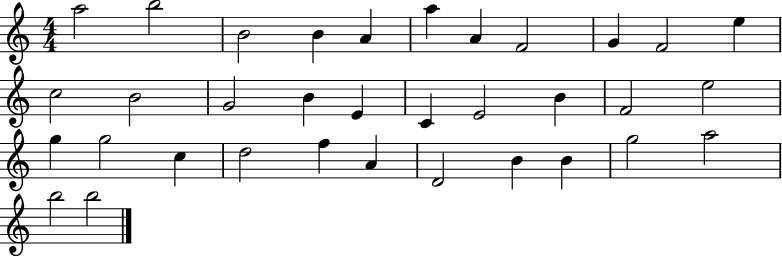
X:1
T:
M:4/4
L:1/8
K:C
a4 b4 | B4 B2 A2 | a2 A2 F4 | G2 F4 e2 |
c4 B4 | G4 B2 E2 | C2 E4 B2 | F4 e4 |
g2 g4 c2 | d4 f2 A2 | D4 B2 B2 | g4 a4 |
b4 b4 |]